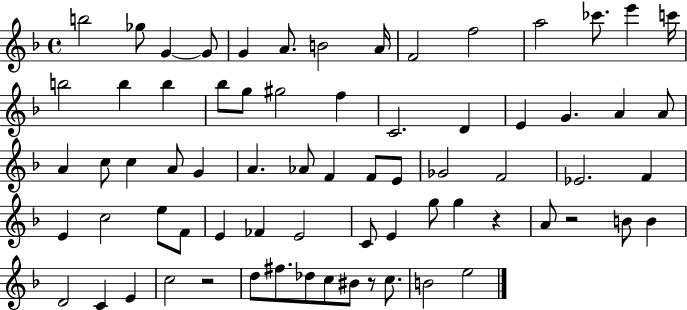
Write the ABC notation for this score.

X:1
T:
M:C
L:1/8
K:F
=b4 _g =G2- =G | G2 A3/2 =B4 A/2 | F4 f4 | a4 _c'3/2 e'2 =c'/2 |
=b4 =b2 =b2 | b g ^g4 f2 | C6 D2 | E2 G3 A2 A |
A2 c c2 A G2 | A3 _A F2 F E | _G4 F4 | _E6 F2 |
E2 c4 e F | E2 _F2 E4 | C E2 g g2 z2 | A z4 =B =B2 |
D4 C2 E2 | c4 z4 | d ^f3/2 _d c ^B z c3/2 | =B4 e4 |]